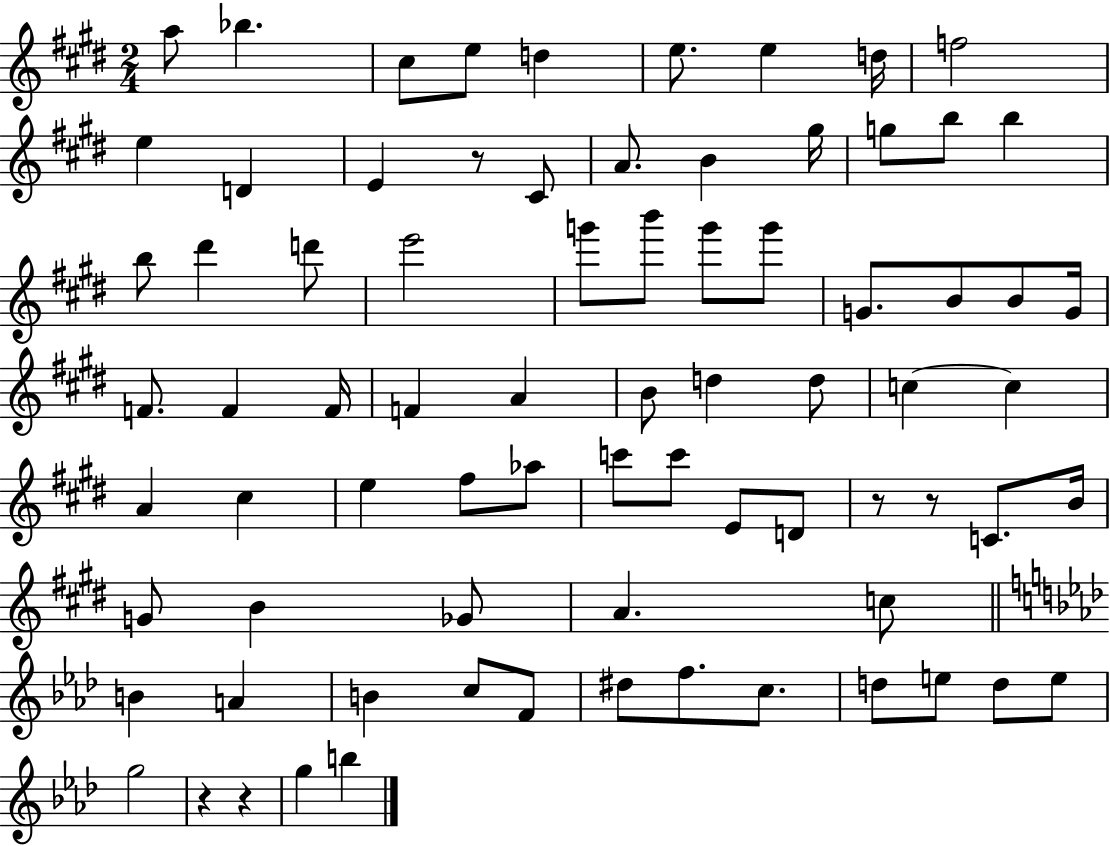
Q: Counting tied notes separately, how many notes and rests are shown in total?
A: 77